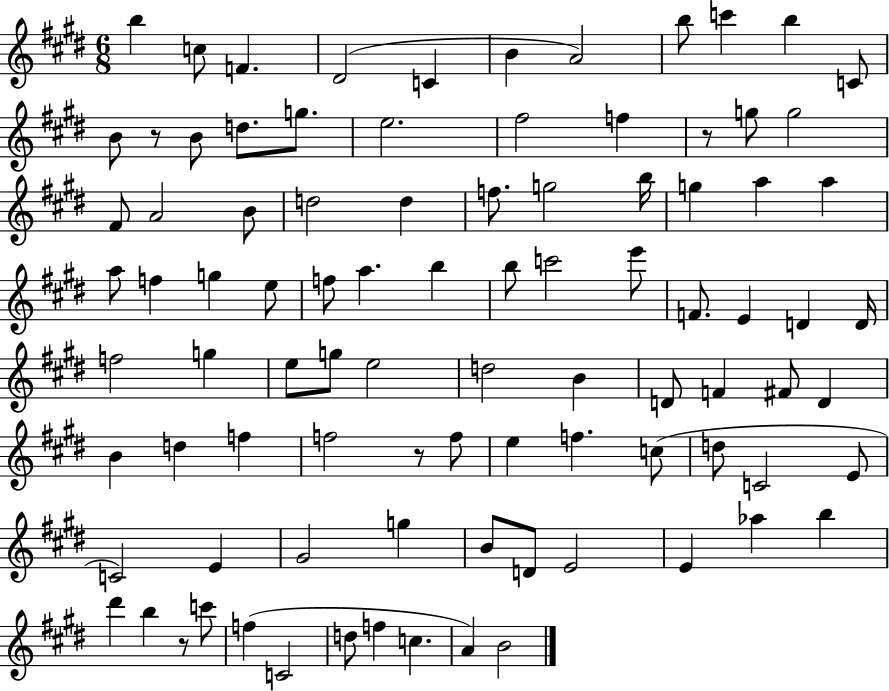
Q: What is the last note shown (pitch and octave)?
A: B4